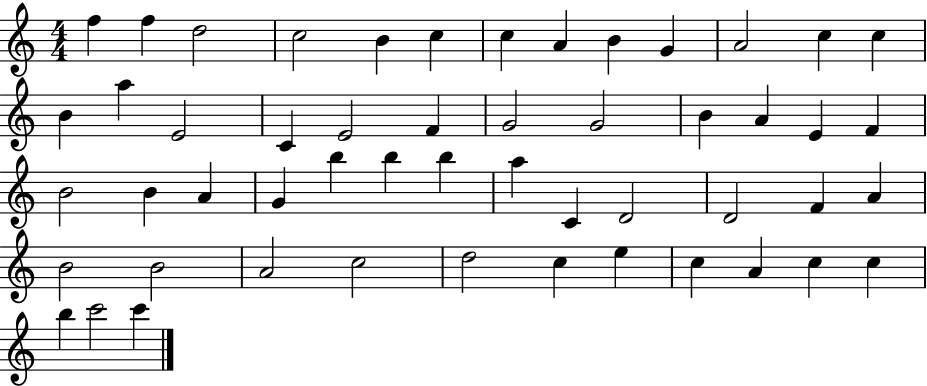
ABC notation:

X:1
T:
M:4/4
L:1/8
K:C
f2 f2 d4 | c4 B2 c2 | c2 A2 B2 G2 | A4 c2 c2 |
B2 a2 E4 | C2 E4 F2 | G4 G4 | B2 A2 E2 F2 |
B4 B2 A2 | G2 b2 b2 b2 | a2 C2 D4 | D4 F2 A2 |
B4 B4 | A4 c4 | d4 c2 e2 | c2 A2 c2 c2 |
b2 c'4 c'2 |]